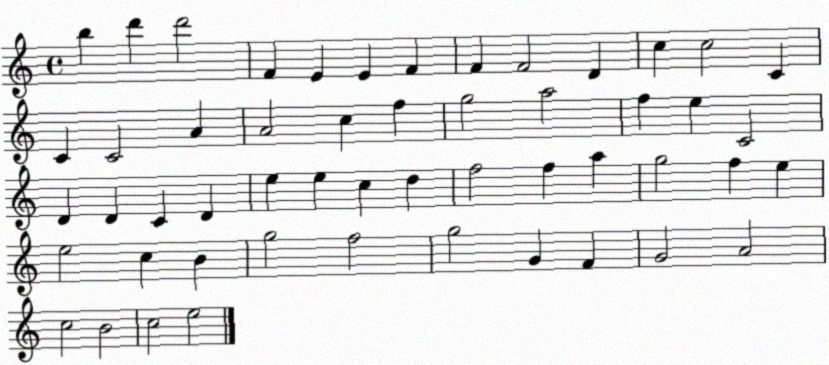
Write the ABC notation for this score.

X:1
T:
M:C
L:1/8
K:C
b2 d'2 d'4 | F2 E2 E2 F2 | F2 F4 D2 | c2 c4 C2 |
C2 C4 A2 | A4 c2 f2 | g4 a4 | f2 e2 C4 |
D2 D2 C2 D2 | e2 e2 c2 d2 | f4 f2 a2 | g4 f2 e2 |
e4 c2 B2 | g4 f4 | g4 G2 F2 | G4 A4 |
c4 B4 | c4 e4 |]